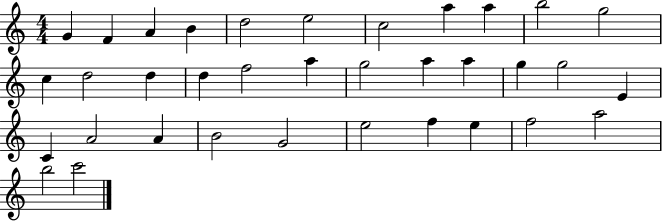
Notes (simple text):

G4/q F4/q A4/q B4/q D5/h E5/h C5/h A5/q A5/q B5/h G5/h C5/q D5/h D5/q D5/q F5/h A5/q G5/h A5/q A5/q G5/q G5/h E4/q C4/q A4/h A4/q B4/h G4/h E5/h F5/q E5/q F5/h A5/h B5/h C6/h